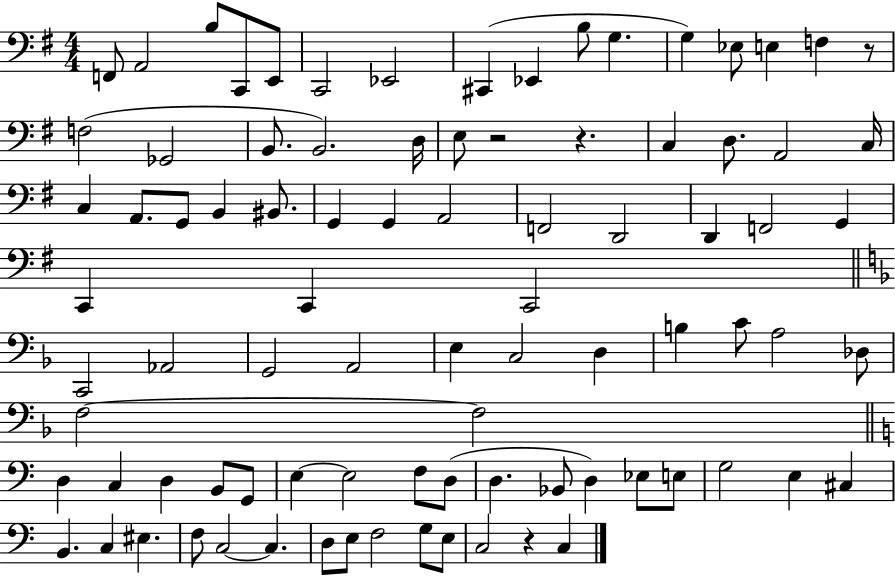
F2/e A2/h B3/e C2/e E2/e C2/h Eb2/h C#2/q Eb2/q B3/e G3/q. G3/q Eb3/e E3/q F3/q R/e F3/h Gb2/h B2/e. B2/h. D3/s E3/e R/h R/q. C3/q D3/e. A2/h C3/s C3/q A2/e. G2/e B2/q B#2/e. G2/q G2/q A2/h F2/h D2/h D2/q F2/h G2/q C2/q C2/q C2/h C2/h Ab2/h G2/h A2/h E3/q C3/h D3/q B3/q C4/e A3/h Db3/e F3/h F3/h D3/q C3/q D3/q B2/e G2/e E3/q E3/h F3/e D3/e D3/q. Bb2/e D3/q Eb3/e E3/e G3/h E3/q C#3/q B2/q. C3/q E#3/q. F3/e C3/h C3/q. D3/e E3/e F3/h G3/e E3/e C3/h R/q C3/q